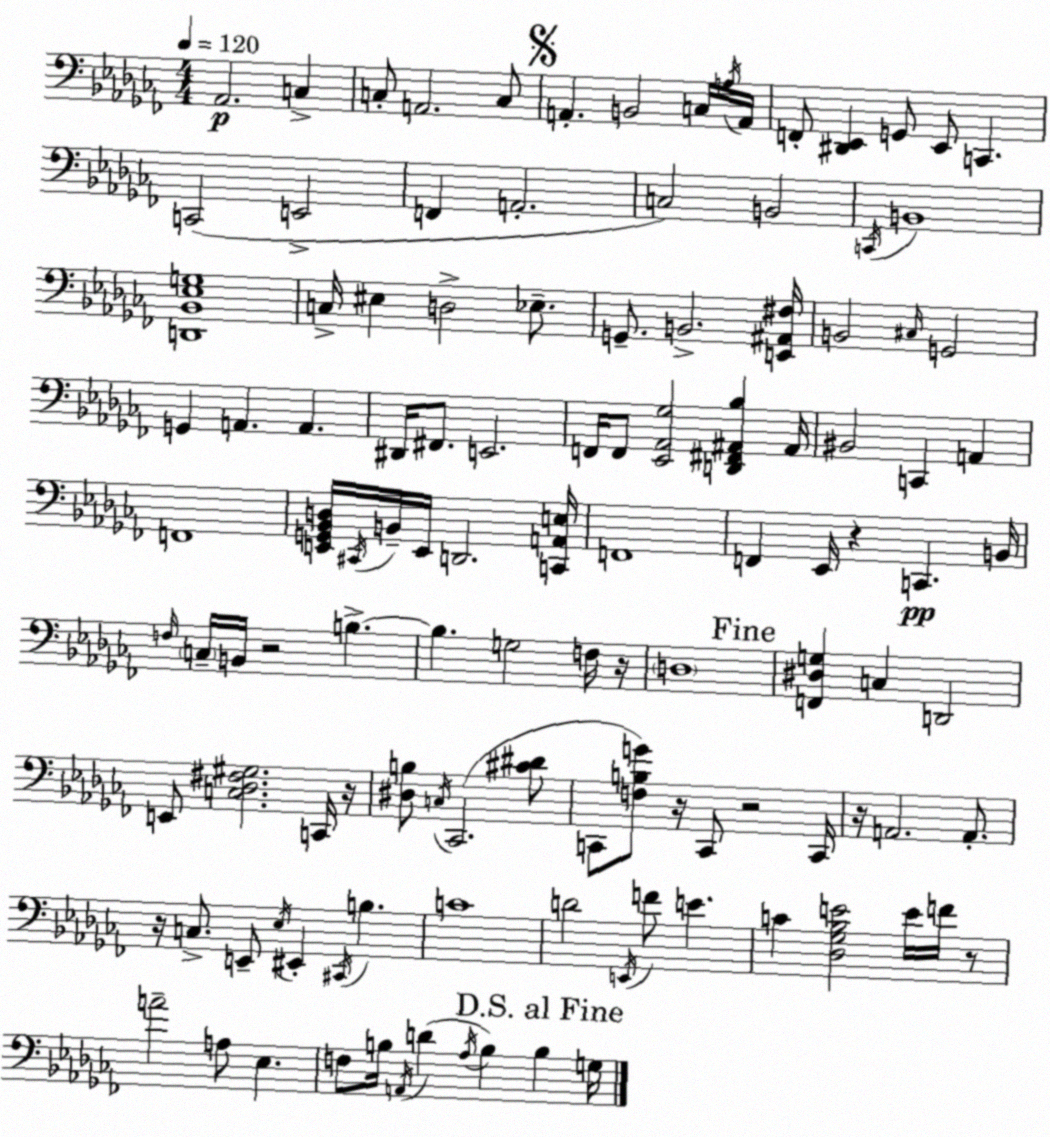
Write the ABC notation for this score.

X:1
T:
M:4/4
L:1/8
Q:1/4=120
K:Abm clef=bass
!p!A,,6 !accent!=C,2 | .=C, =A,,6 =C, !segno!| .=A,,3 =B,,4 =C,/2 {/=A,/2} =A,,/2 | .=F,, [^D,,E,,]2 =G,, E,, =C,,3 |
(=C,,4 !accent!=E,,4 | =F,,2 .=A,,6 | =C,4) =B,,4 | {/=C,,/2} =B,,8 |
[=D,,B,,E,=G,]8 | !accent!=C,/2 ^E,2 !accent!=D,4 !tenuto!_E,3/2 | !tenuto!=G,,3/2 !accent!=B,,6 [=E,,^A,,^F,]/2 | =B,,4 {^C,/2} =G,,4 |
=G,,2 =A,,3 =A,,3 | ^D,,/2 ^F,,3/2 =E,,6 | =F,,/2 =F,, [E,,A,,G,]4 [=D,,^F,,^A,,B,]2 ^A,,/2 | ^B,,4 =C,,2 =A,,2 |
=F,,8 | [=E,,=G,,B,,=D,]/2 {/^C,,/2} !tenuto!=B,,/2 =E,,/2 =D,,6 [=C,,=A,,=E,]/2 | =F,,8 | =F,,2 E,,/2 z2 !pp!=C,,3 =B,,/2 |
{=F,/2} !tenuto!=C,/2 =B,,/2 z4 !accent!=B,3- | =B,3 =G,4 =F,/2 z/2 | =D,8 "^Fine"| [=F,,^D,=G,]2 =C,2 =D,,4 |
=E,, [=C,D,^F,^G,]6 =C,,/2 z/2 | [^D,=B,] {/=C,/2} (_C,,6 [^C^D] | =C,, [=F,=B,=G]) z/2 =C,, z4 =C,,/2 | z/2 =A,,6 .=A,,3/2 |
z/2 !accent!=C,3/2 !tenuto!=E,, {/_E,/2} .^E,,2 {/^C,,/2} =B,3 | =C8 | =D4 {/=E,,/2} =F =E3 | =C2 [D,G,B,=E]4 =E/2 =F/2 z |
!tenuto!=A4 =A, E,3 | =F, =B,/2 {/=A,,/2} (=D2 {/_A,/2} =B,2) =B,2 =G,/2 "^D.S. al Fine"|]